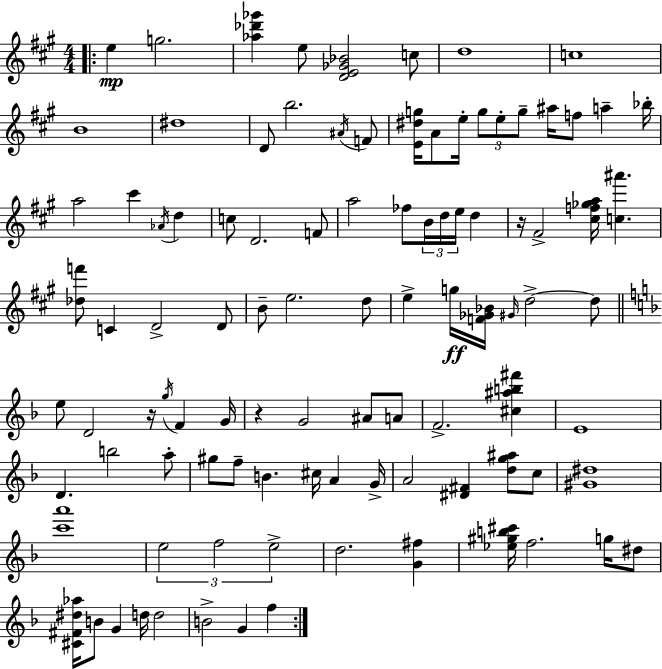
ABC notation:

X:1
T:
M:4/4
L:1/8
K:A
|: !mp!e2 =g6 | [_a_d'_g']2 e [=DE_G_B]4 =c | d8 | =c8 |
B8 | ^d8 | D b6 {/^A/2} =F | [E^d=g]/2 A .e/2 (3=g .e !tenuto!=g ^a/2 =f !tenuto!=a2 ._b/2 |
a4 c'2 {/_A/2} d2 | =c D6 =F | a4 _f (3B/2 d/2 e/2 d2 | z/2 !accent!F4 [c=f_ga]/2 [=c^a']3 |
[_d=f'] =C2 !accent!=D4 =D | !tenuto!B e6 d | !accent!e2 !ff!=g/2 [=F_G_B]/2 {^G/2} !accent!d4- d ||
K:F
e D4 z/2 {/g/2} F2 G/2 | z2 G4 ^A =A | !accent!F6 [^c^a=b^f']2 | E8 |
D3 =b4 .a | ^g !tenuto!f =B3 ^c/2 A2 !accent!=G/2 | A4 [^D^F]2 [=dg^a] c | [^G^d]8 |
[c'a']8 | (3e4 f4 !accent!e4 | d6 [G^f]2 | [_e^g=b^c']/2 f6 =g/2 ^d |
[^C^F^d_a]/2 =B G2 =d/2 =d4 | !accent!=B4 G2 f2 :|